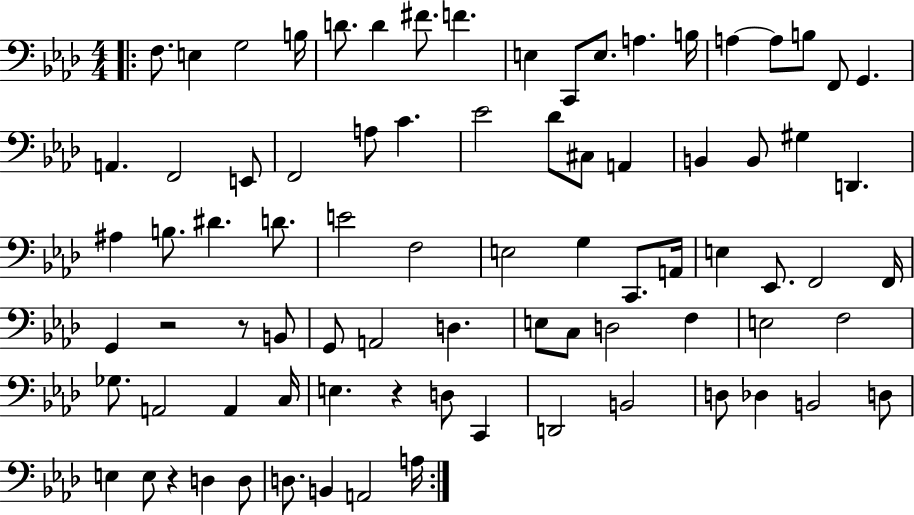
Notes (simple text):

F3/e. E3/q G3/h B3/s D4/e. D4/q F#4/e. F4/q. E3/q C2/e E3/e. A3/q. B3/s A3/q A3/e B3/e F2/e G2/q. A2/q. F2/h E2/e F2/h A3/e C4/q. Eb4/h Db4/e C#3/e A2/q B2/q B2/e G#3/q D2/q. A#3/q B3/e. D#4/q. D4/e. E4/h F3/h E3/h G3/q C2/e. A2/s E3/q Eb2/e. F2/h F2/s G2/q R/h R/e B2/e G2/e A2/h D3/q. E3/e C3/e D3/h F3/q E3/h F3/h Gb3/e. A2/h A2/q C3/s E3/q. R/q D3/e C2/q D2/h B2/h D3/e Db3/q B2/h D3/e E3/q E3/e R/q D3/q D3/e D3/e. B2/q A2/h A3/s